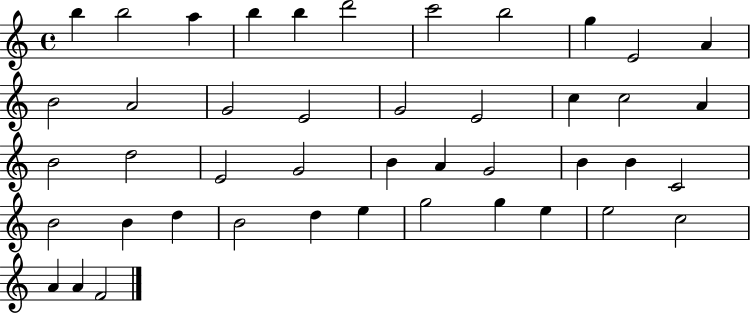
{
  \clef treble
  \time 4/4
  \defaultTimeSignature
  \key c \major
  b''4 b''2 a''4 | b''4 b''4 d'''2 | c'''2 b''2 | g''4 e'2 a'4 | \break b'2 a'2 | g'2 e'2 | g'2 e'2 | c''4 c''2 a'4 | \break b'2 d''2 | e'2 g'2 | b'4 a'4 g'2 | b'4 b'4 c'2 | \break b'2 b'4 d''4 | b'2 d''4 e''4 | g''2 g''4 e''4 | e''2 c''2 | \break a'4 a'4 f'2 | \bar "|."
}